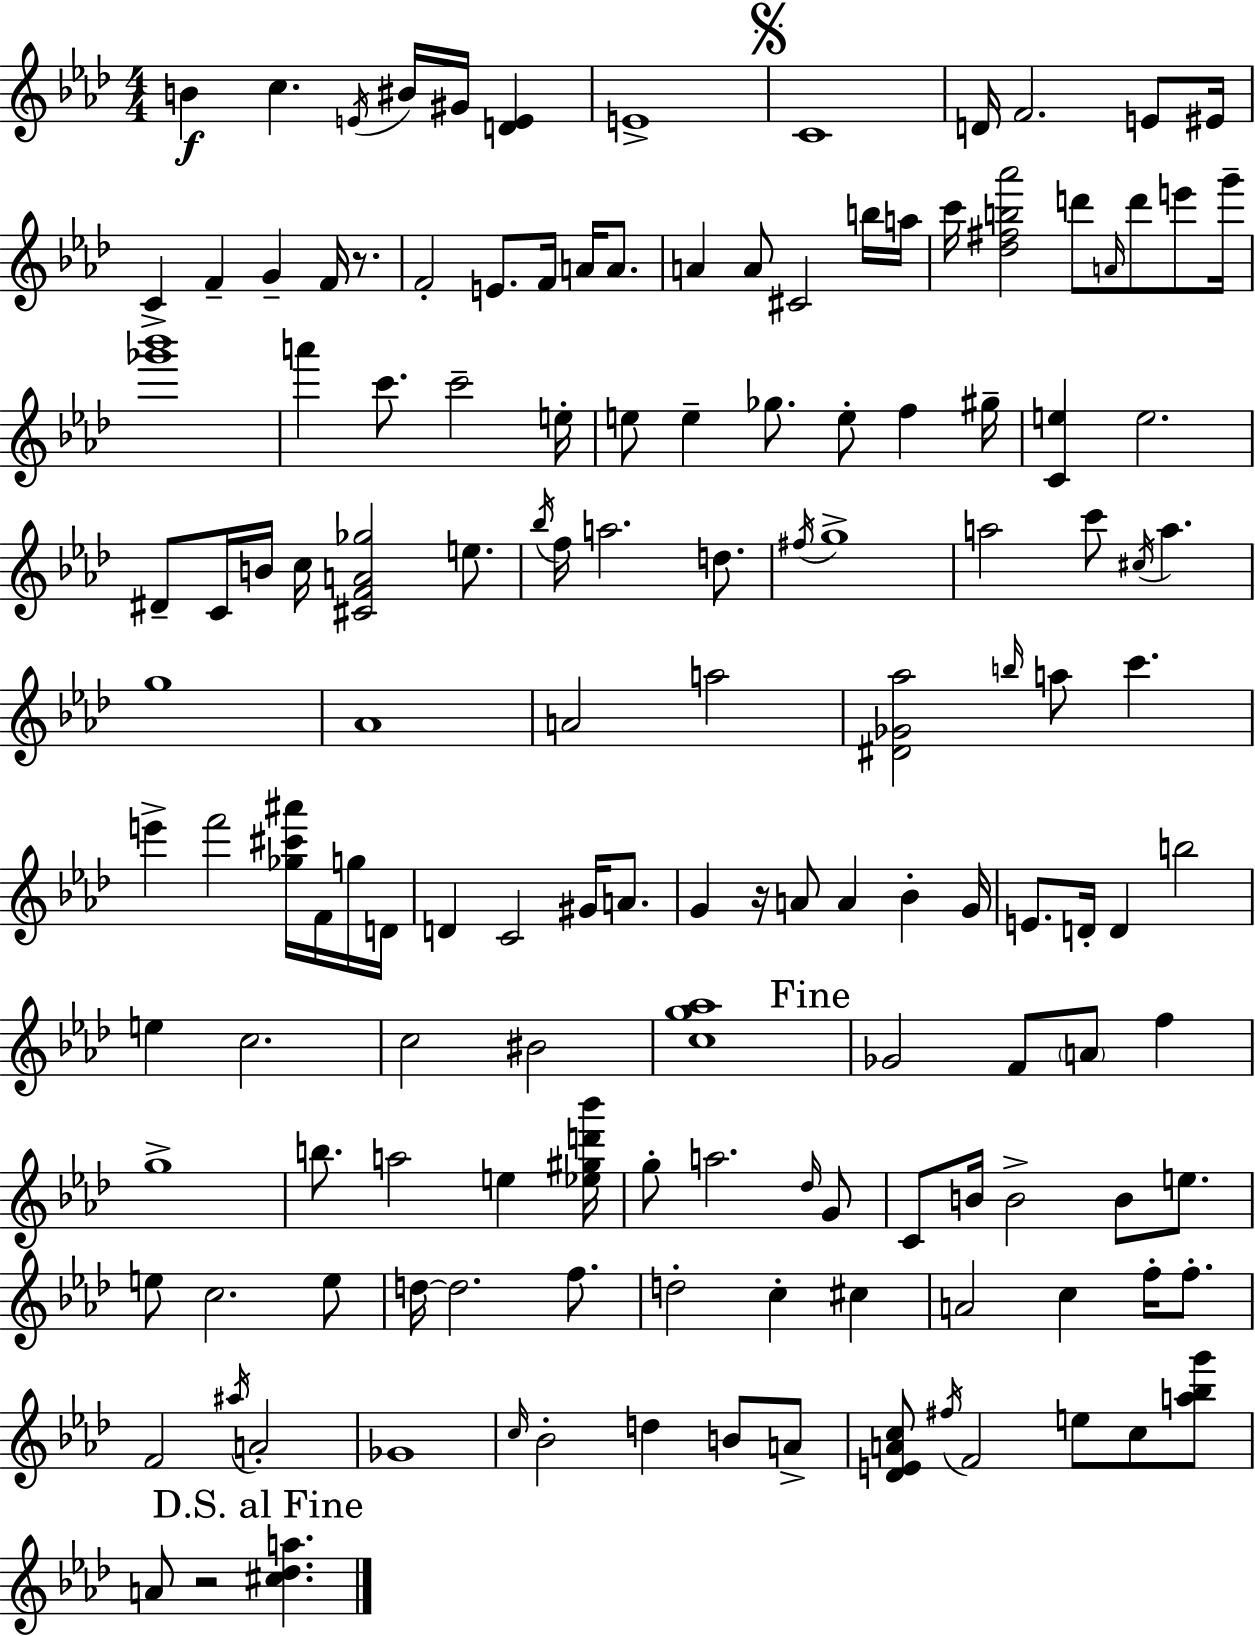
B4/q C5/q. {E4/s} B#4/s G#4/s [D4,E4]/q E4/w C4/w D4/s F4/h. E4/e E#4/s C4/q F4/q G4/q F4/s R/e. F4/h E4/e. F4/s A4/s A4/e. A4/q A4/e C#4/h B5/s A5/s C6/s [Db5,F#5,B5,Ab6]/h D6/e {A4/s} D6/e E6/e G6/s [Gb6,Bb6]/w A6/q C6/e. C6/h E5/s E5/e E5/q Gb5/e. E5/e F5/q G#5/s [C4,E5]/q E5/h. D#4/e C4/s B4/s C5/s [C#4,F4,A4,Gb5]/h E5/e. {Bb5/s} F5/s A5/h. D5/e. {F#5/s} G5/w A5/h C6/e {C#5/s} A5/q. G5/w Ab4/w A4/h A5/h [D#4,Gb4,Ab5]/h {B5/s} A5/e C6/q. E6/q F6/h [Gb5,C#6,A#6]/s F4/s G5/s D4/s D4/q C4/h G#4/s A4/e. G4/q R/s A4/e A4/q Bb4/q G4/s E4/e. D4/s D4/q B5/h E5/q C5/h. C5/h B#4/h [C5,G5,Ab5]/w Gb4/h F4/e A4/e F5/q G5/w B5/e. A5/h E5/q [Eb5,G#5,D6,Bb6]/s G5/e A5/h. {Db5/s} G4/e C4/e B4/s B4/h B4/e E5/e. E5/e C5/h. E5/e D5/s D5/h. F5/e. D5/h C5/q C#5/q A4/h C5/q F5/s F5/e. F4/h {A#5/s} A4/h Gb4/w {C5/s} Bb4/h D5/q B4/e A4/e [Db4,E4,A4,C5]/e {F#5/s} F4/h E5/e C5/e [A5,Bb5,G6]/e A4/e R/h [C#5,Db5,A5]/q.